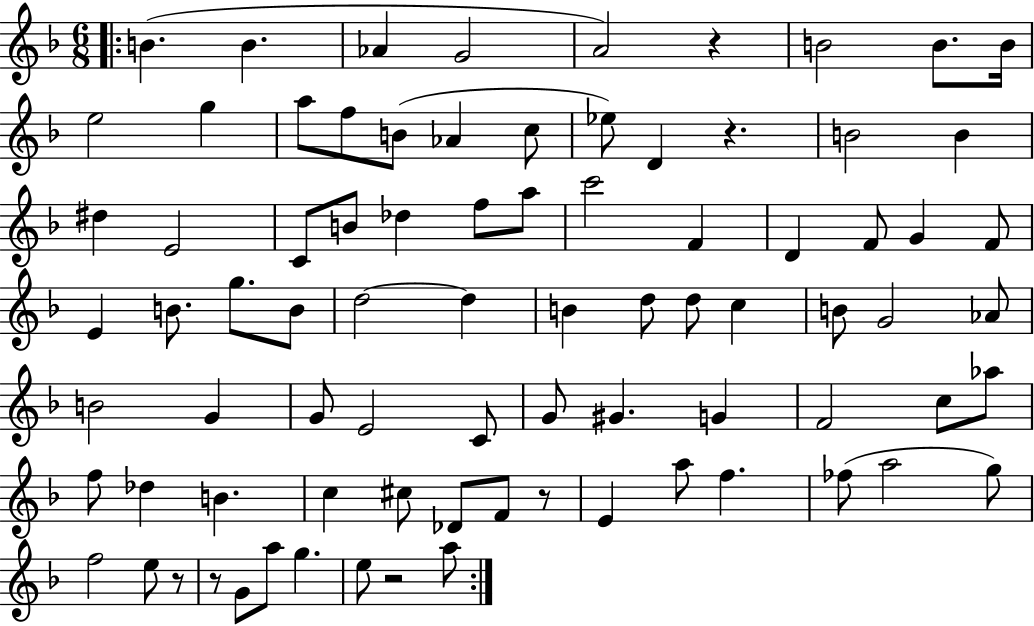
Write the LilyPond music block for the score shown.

{
  \clef treble
  \numericTimeSignature
  \time 6/8
  \key f \major
  \repeat volta 2 { \bar ".|:" b'4.( b'4. | aes'4 g'2 | a'2) r4 | b'2 b'8. b'16 | \break e''2 g''4 | a''8 f''8 b'8( aes'4 c''8 | ees''8) d'4 r4. | b'2 b'4 | \break dis''4 e'2 | c'8 b'8 des''4 f''8 a''8 | c'''2 f'4 | d'4 f'8 g'4 f'8 | \break e'4 b'8. g''8. b'8 | d''2~ d''4 | b'4 d''8 d''8 c''4 | b'8 g'2 aes'8 | \break b'2 g'4 | g'8 e'2 c'8 | g'8 gis'4. g'4 | f'2 c''8 aes''8 | \break f''8 des''4 b'4. | c''4 cis''8 des'8 f'8 r8 | e'4 a''8 f''4. | fes''8( a''2 g''8) | \break f''2 e''8 r8 | r8 g'8 a''8 g''4. | e''8 r2 a''8 | }
}